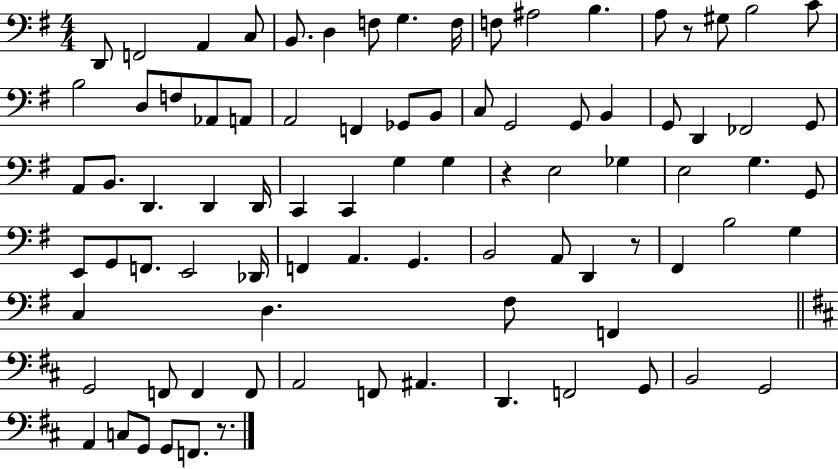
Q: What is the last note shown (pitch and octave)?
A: F2